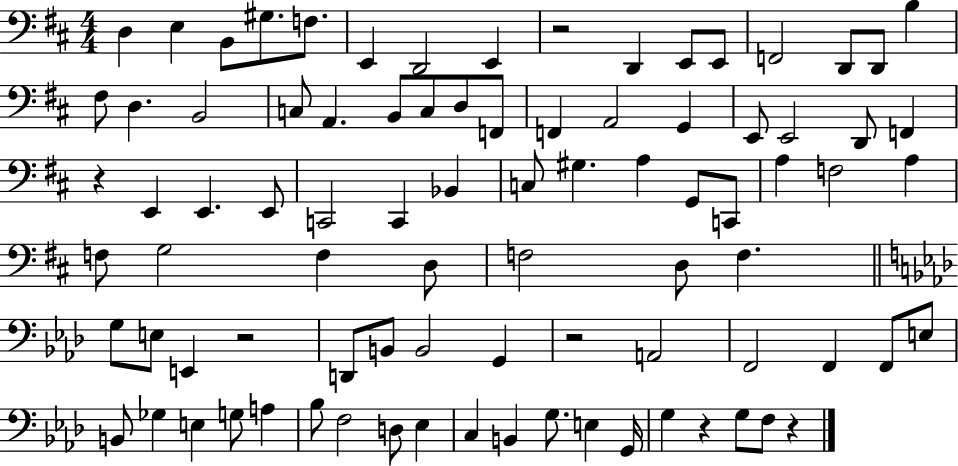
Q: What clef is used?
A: bass